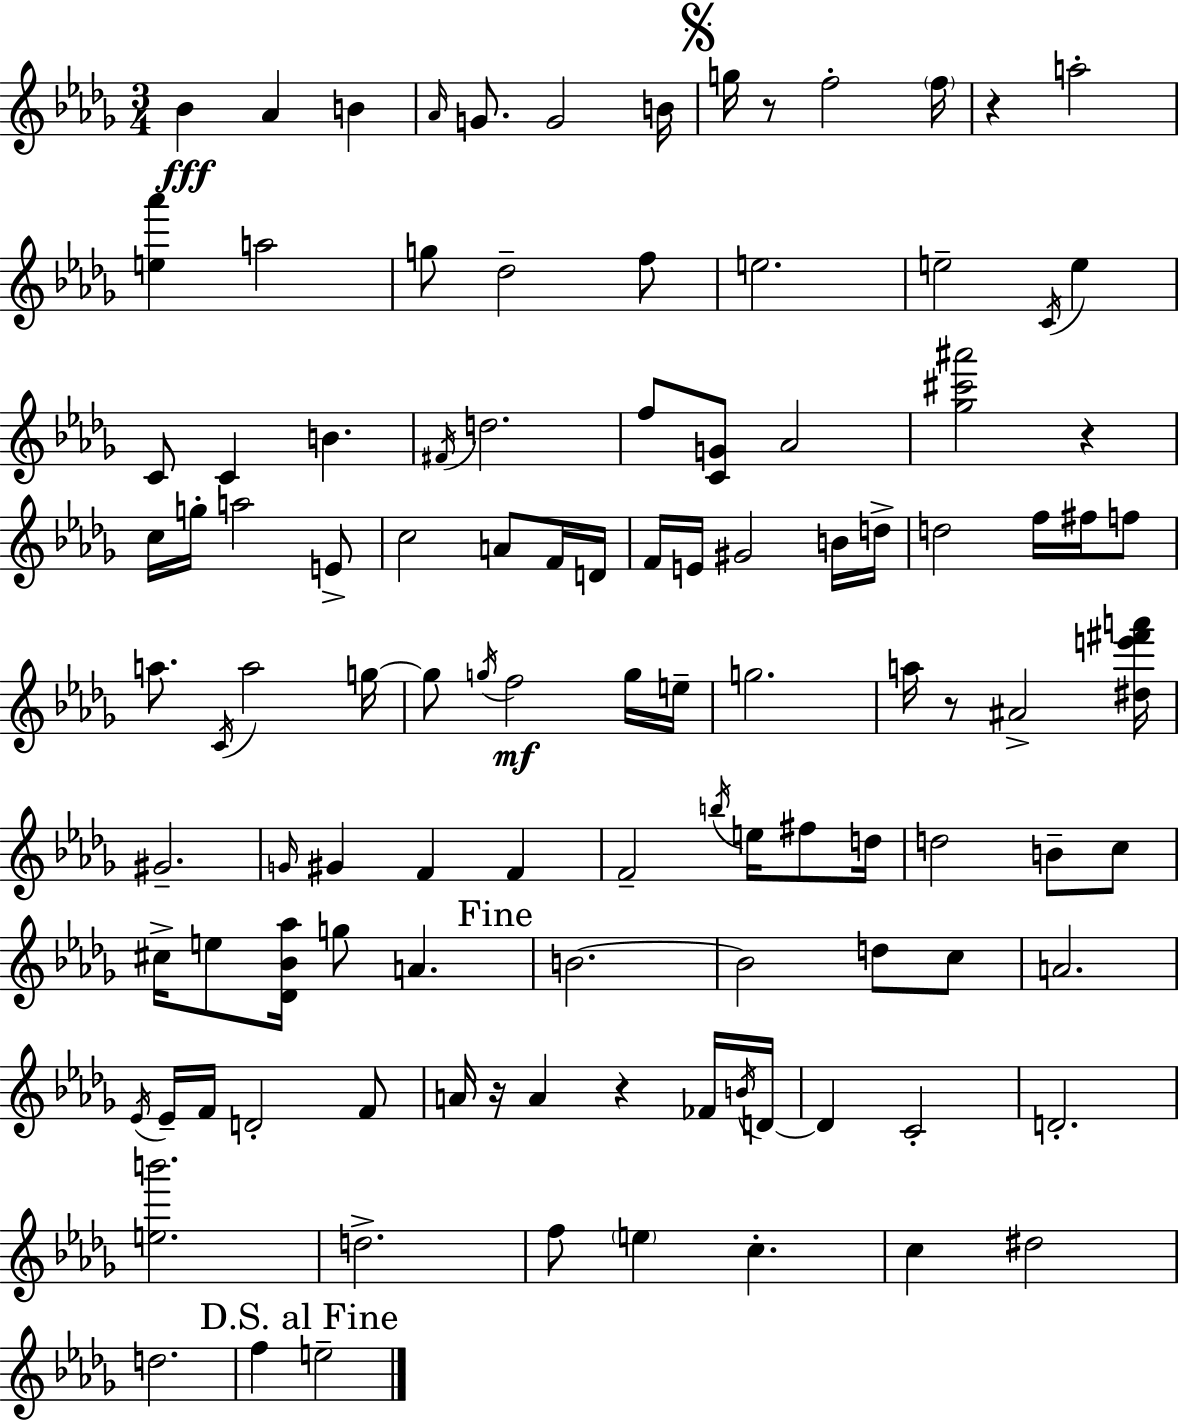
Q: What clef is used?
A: treble